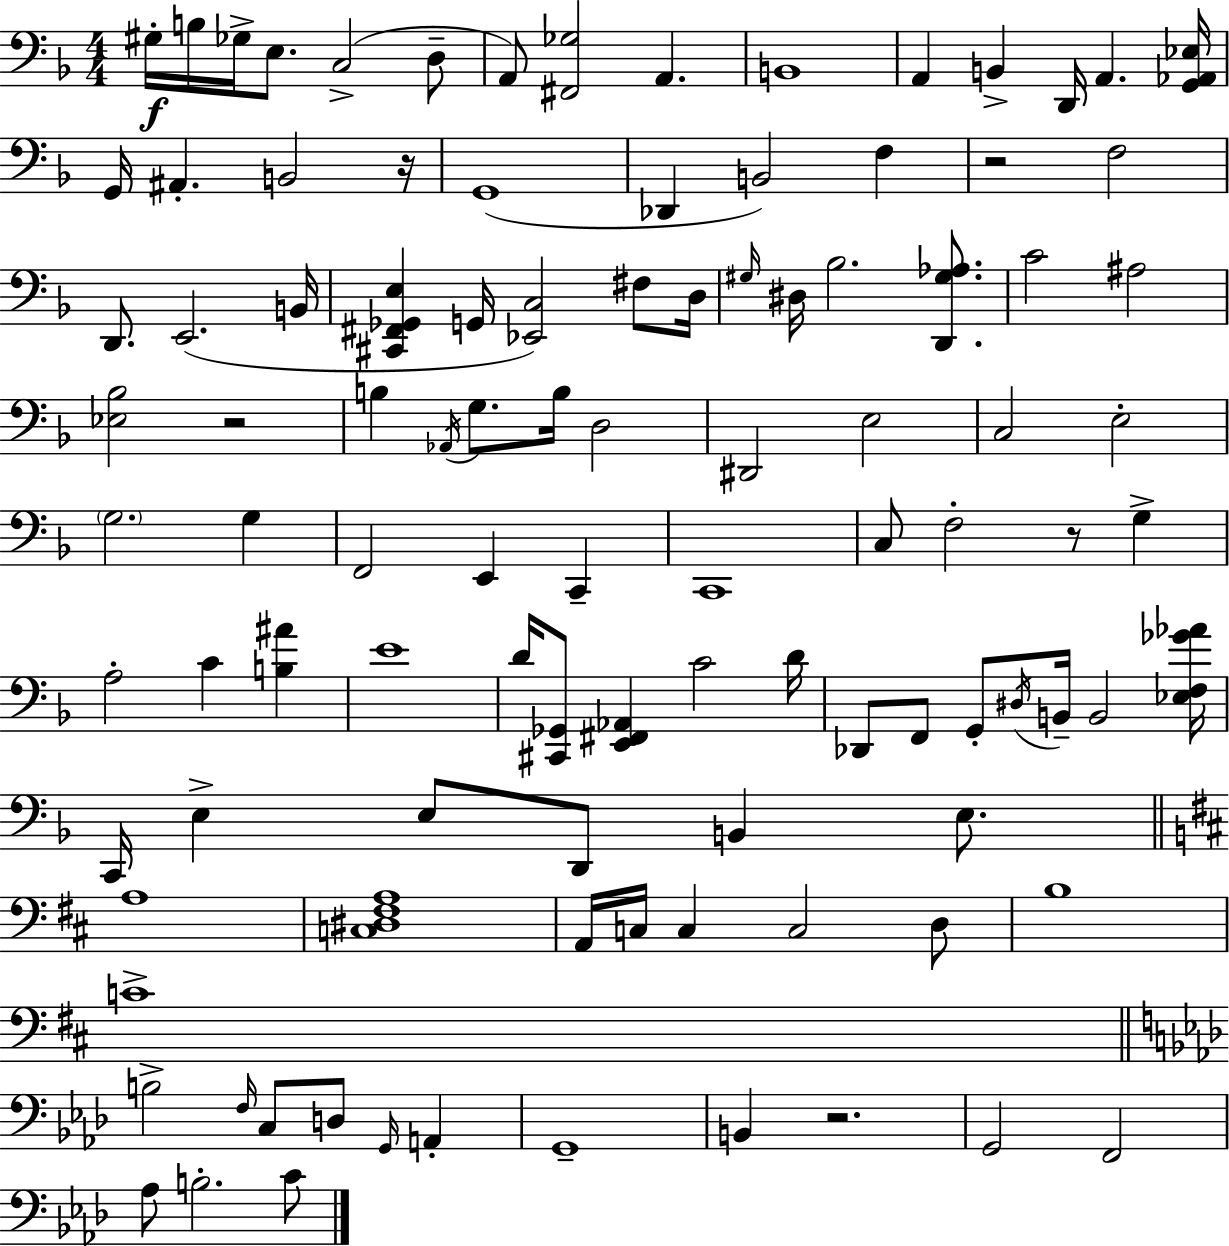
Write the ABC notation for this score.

X:1
T:
M:4/4
L:1/8
K:Dm clef=bass
!f!.^G,/2 =B,/2 !accent!_G,/2 E,3/2 (!accent!C,4 !tenuto!D, | A,,) [^F,,_G,]4 A,,3 | =B,,8 | A,,2 !accent!=B,,2 D,,/2 A,,3 [G,,_A,,_E,]/2 |
G,,/2 .^A,,3 =B,,4 z/2 | (G,,8 | _D,,2 =B,,4) F,2 | z4 F,4 |
D,,3/2 (E,,6 =B,,/2 | [^C,,^F,,_G,,E,]2 =G,,/2 [_E,,=C,]4) ^F, D,/2 | {^G,/2} ^D,/2 B,6 [=D,,^G,_A,]3/2 | C4 ^A,4 |
[_E,B,]4 z4 | =B,2 {/_A,,/2} G,3/2 =B,/2 D,4 | ^D,,4 E,4 | C,4 .E,4 |
G,6 G,2 | F,,4 E,,2 !tenuto!C,,2 | C,,8 | C, .F,4 z !accent!G,2 |
.A,4 C2 [=B,^A]2 | E8 | D/2 [^C,,_G,,] [E,,^F,,_A,,]2 =C4 D/2 | _D,, F,, .G,, {/^D,/2} !tenuto!=B,,/2 =B,,4 [_E,F,_G_A]/2 |
C,,/2 !accent!E,2 E, D,, =B,,2 E,3/2 ||
K:D clef=bass
A,8 | [=C,^D,F,A,]8 | A,,/2 =C,/2 =C,2 =C,4 D, | B,8 |
!accent!=C8 ||
K:Ab clef=bass
!accent!=B,4 {F,/2} C, =D, {G,,/2} .=A,,2 | !tenuto!G,,8 | =B,,2 z6 | G,,4 F,,4 |
A, .=B,6 C |]